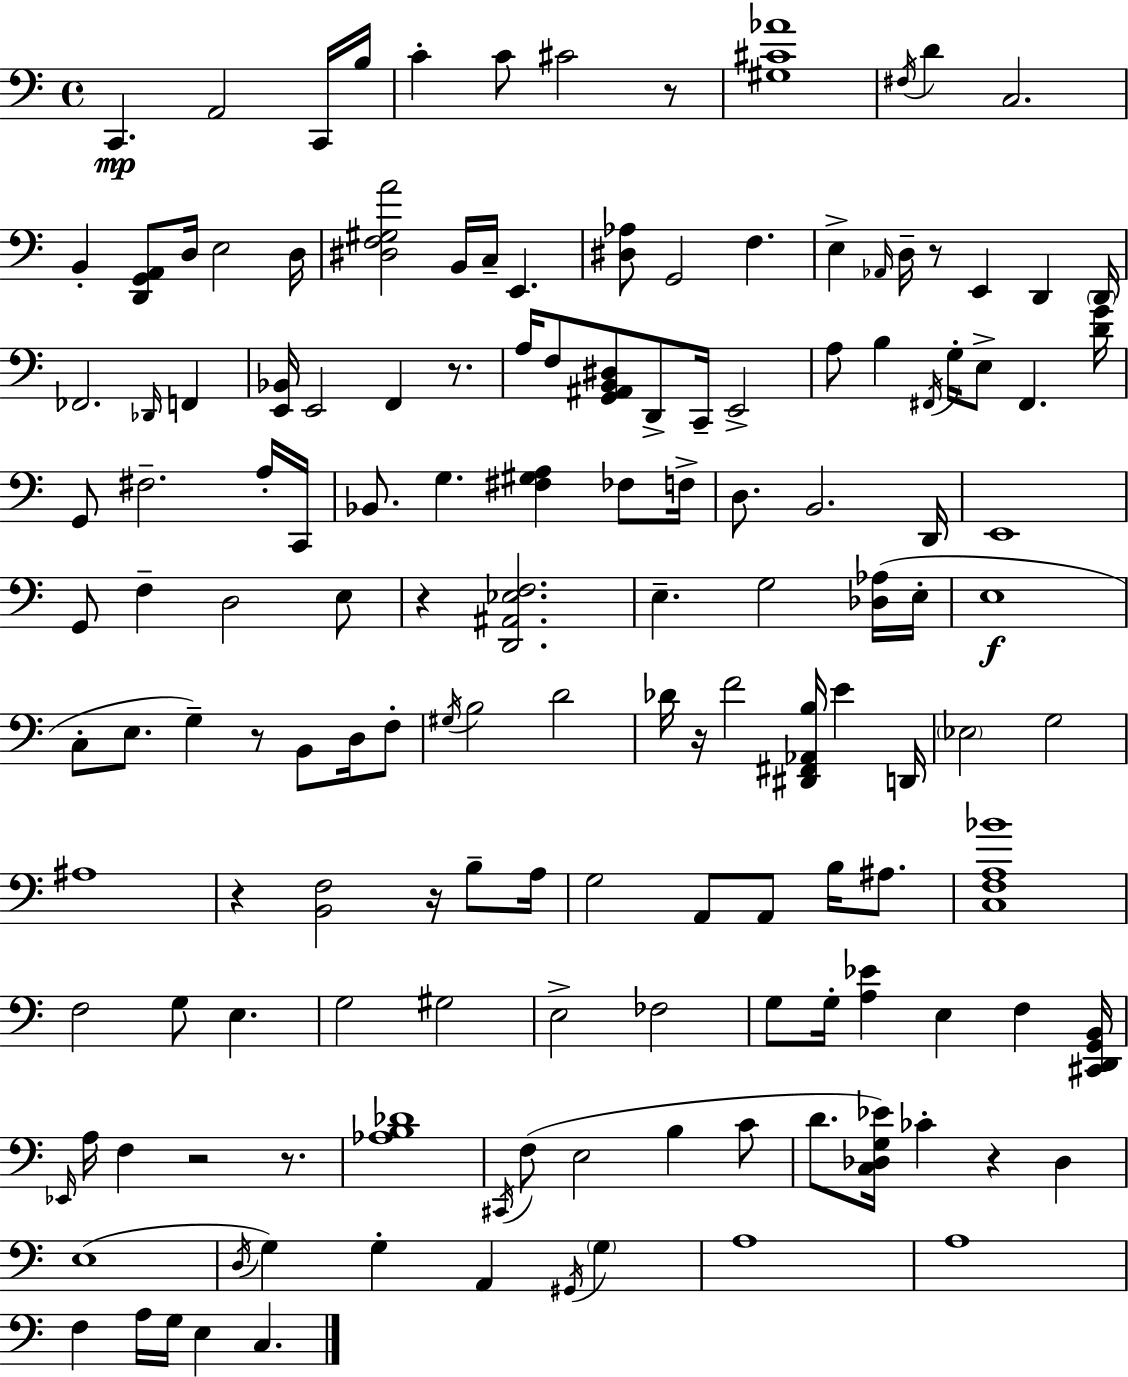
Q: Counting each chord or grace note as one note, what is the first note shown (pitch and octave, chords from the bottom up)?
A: C2